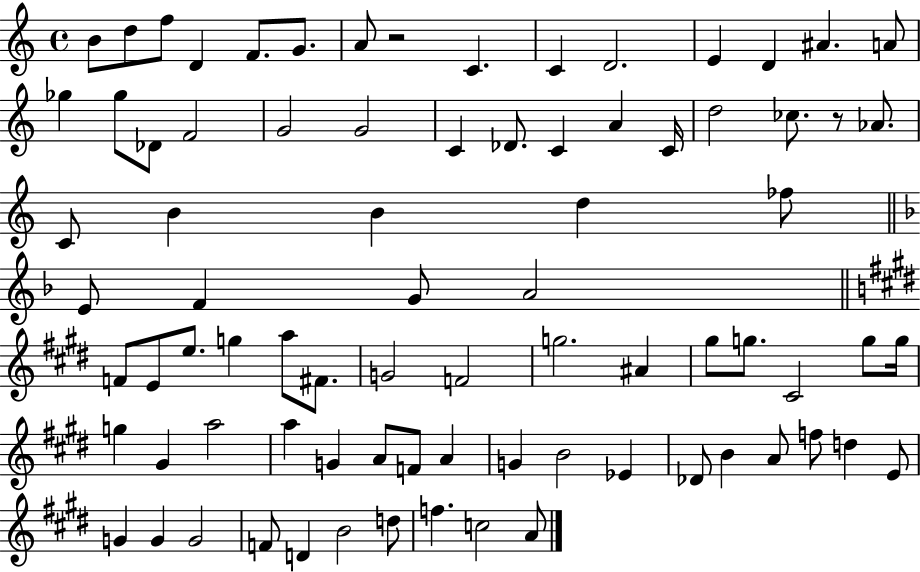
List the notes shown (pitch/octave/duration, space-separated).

B4/e D5/e F5/e D4/q F4/e. G4/e. A4/e R/h C4/q. C4/q D4/h. E4/q D4/q A#4/q. A4/e Gb5/q Gb5/e Db4/e F4/h G4/h G4/h C4/q Db4/e. C4/q A4/q C4/s D5/h Cb5/e. R/e Ab4/e. C4/e B4/q B4/q D5/q Fb5/e E4/e F4/q G4/e A4/h F4/e E4/e E5/e. G5/q A5/e F#4/e. G4/h F4/h G5/h. A#4/q G#5/e G5/e. C#4/h G5/e G5/s G5/q G#4/q A5/h A5/q G4/q A4/e F4/e A4/q G4/q B4/h Eb4/q Db4/e B4/q A4/e F5/e D5/q E4/e G4/q G4/q G4/h F4/e D4/q B4/h D5/e F5/q. C5/h A4/e